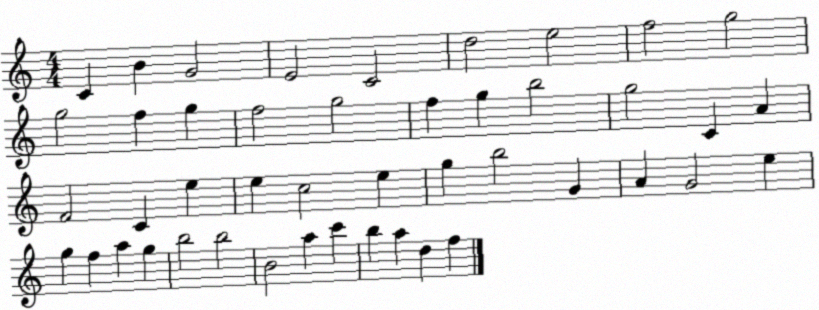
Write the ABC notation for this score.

X:1
T:
M:4/4
L:1/8
K:C
C2 B2 G4 | E4 C4 | d4 e4 | f4 g4 |
g4 f2 g2 | f4 g4 | f2 g2 b4 | g4 C2 A2 |
F4 C2 e2 | e2 c4 e2 | g2 b4 G2 | A2 G4 e2 |
g2 f2 a2 g2 | b4 b4 | B4 a2 c'2 | b2 a2 d2 f2 |]